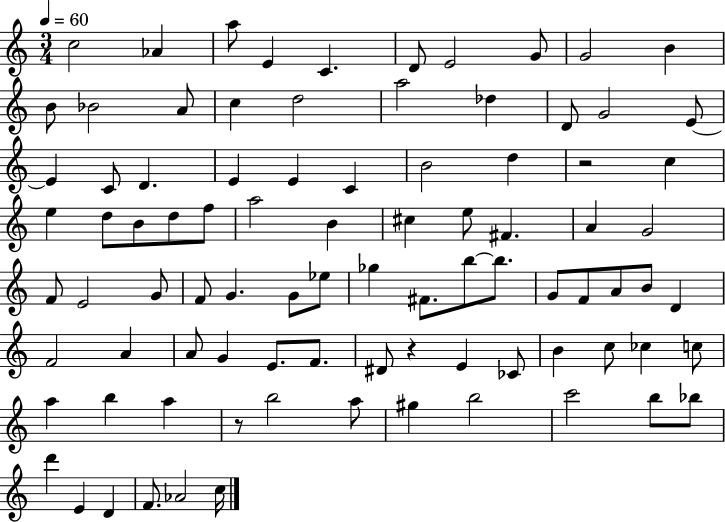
C5/h Ab4/q A5/e E4/q C4/q. D4/e E4/h G4/e G4/h B4/q B4/e Bb4/h A4/e C5/q D5/h A5/h Db5/q D4/e G4/h E4/e E4/q C4/e D4/q. E4/q E4/q C4/q B4/h D5/q R/h C5/q E5/q D5/e B4/e D5/e F5/e A5/h B4/q C#5/q E5/e F#4/q. A4/q G4/h F4/e E4/h G4/e F4/e G4/q. G4/e Eb5/e Gb5/q F#4/e. B5/e B5/e. G4/e F4/e A4/e B4/e D4/q F4/h A4/q A4/e G4/q E4/e. F4/e. D#4/e R/q E4/q Cb4/e B4/q C5/e Cb5/q C5/e A5/q B5/q A5/q R/e B5/h A5/e G#5/q B5/h C6/h B5/e Bb5/e D6/q E4/q D4/q F4/e. Ab4/h C5/s